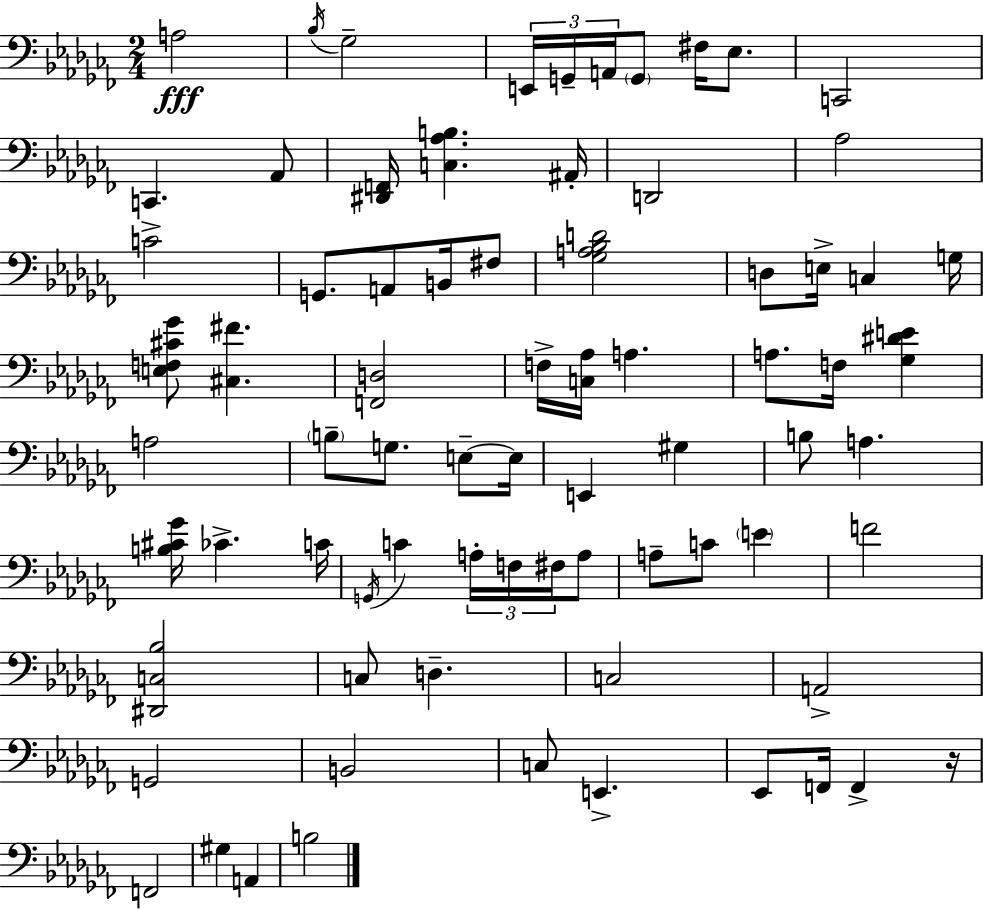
{
  \clef bass
  \numericTimeSignature
  \time 2/4
  \key aes \minor
  a2\fff | \acciaccatura { bes16 } ges2-- | \tuplet 3/2 { e,16 g,16-- a,16 } \parenthesize g,8 fis16 ees8. | c,2 | \break c,4. aes,8 | <dis, f,>16 <c aes b>4. ais,16-. | d,2 | aes2 | \break c'2-> | g,8. a,8 b,16 fis8 | <ges a bes d'>2 | d8 e16-> c4 g16 | \break <e f cis' ges'>8 <cis fis'>4. | <f, d>2 | f16-> <c aes>16 a4. | a8. f16 <ges dis' e'>4 | \break a2 | \parenthesize b8-- g8. e8--~ e16 | e,4 gis4 | b8 a4. | \break <b cis' ges'>16 ces'4.-> c'16 | \acciaccatura { g,16 } c'4 \tuplet 3/2 { a16-. f16 fis16 } a8 | a8-- c'8 \parenthesize e'4 | f'2 | \break <dis, c bes>2 | c8 d4.-- | c2 | a,2-> | \break g,2 | b,2 | c8 e,4.-> | ees,8 f,16 f,4-> r16 | \break f,2 | gis4 a,4 | b2 | \bar "|."
}